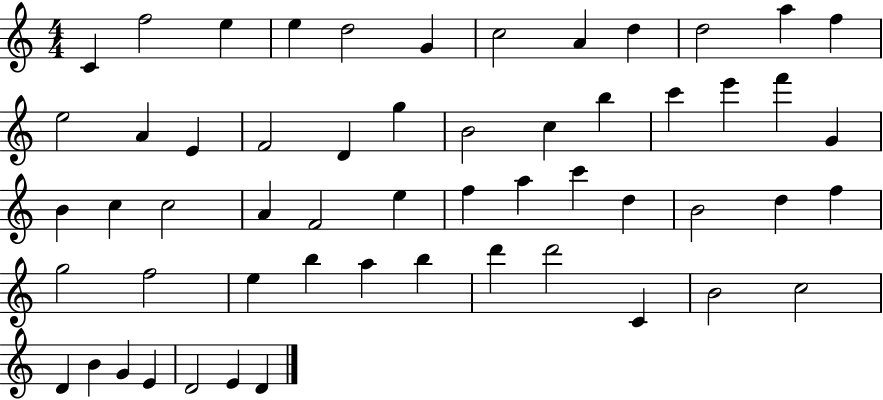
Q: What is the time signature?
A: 4/4